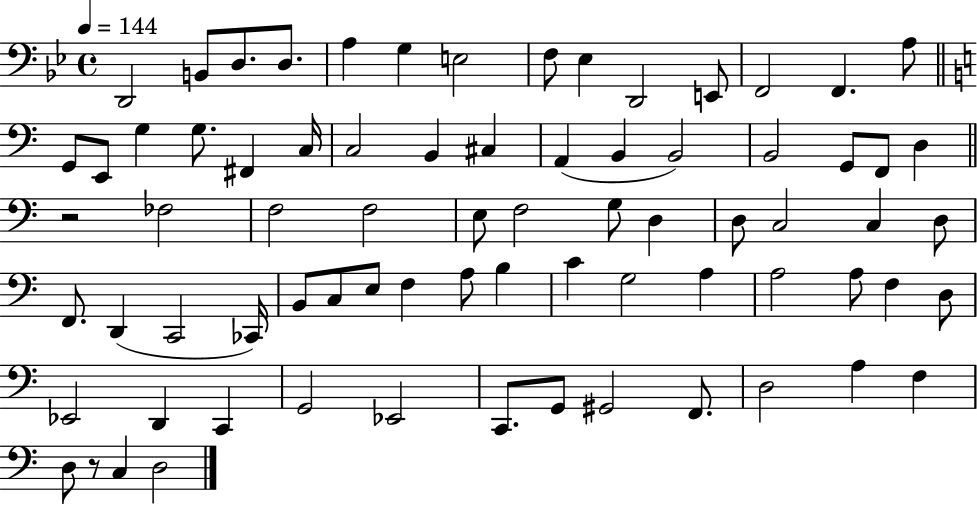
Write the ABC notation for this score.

X:1
T:
M:C
L:1/8
Q:1/4=144
K:Bb clef=bass
D,,4 =B,, D,3/2 D,3/2 | A,2 G,2 =E,4 | F, E,2 D,,4 =E,, | F,,4 F,,3 A, ||
K:Am clef=bass
G,, E,, G,2 G,3/2 ^F,,2 C,/2 | C,4 B,,2 ^C,2 | (A,,2 B,,2 B,,4) | B,,4 G,, F,, D,2 ||
K:C clef=bass
z4 _F,4 | F,4 F,4 | E, F,4 G, D,2 | D, C,4 C,2 D, |
F,,3/2 (D,,2 C,,4 _C,,/2) | B,, C, E, F,2 A, B,2 | C2 G,4 A,2 | A,4 A, F,2 D, |
_E,,4 D,,2 C,,2 | G,,4 _E,,4 | C,,3/2 G,, ^G,,4 F,,3/2 | D,4 A,2 F,2 |
D, z C,2 D,4 |]